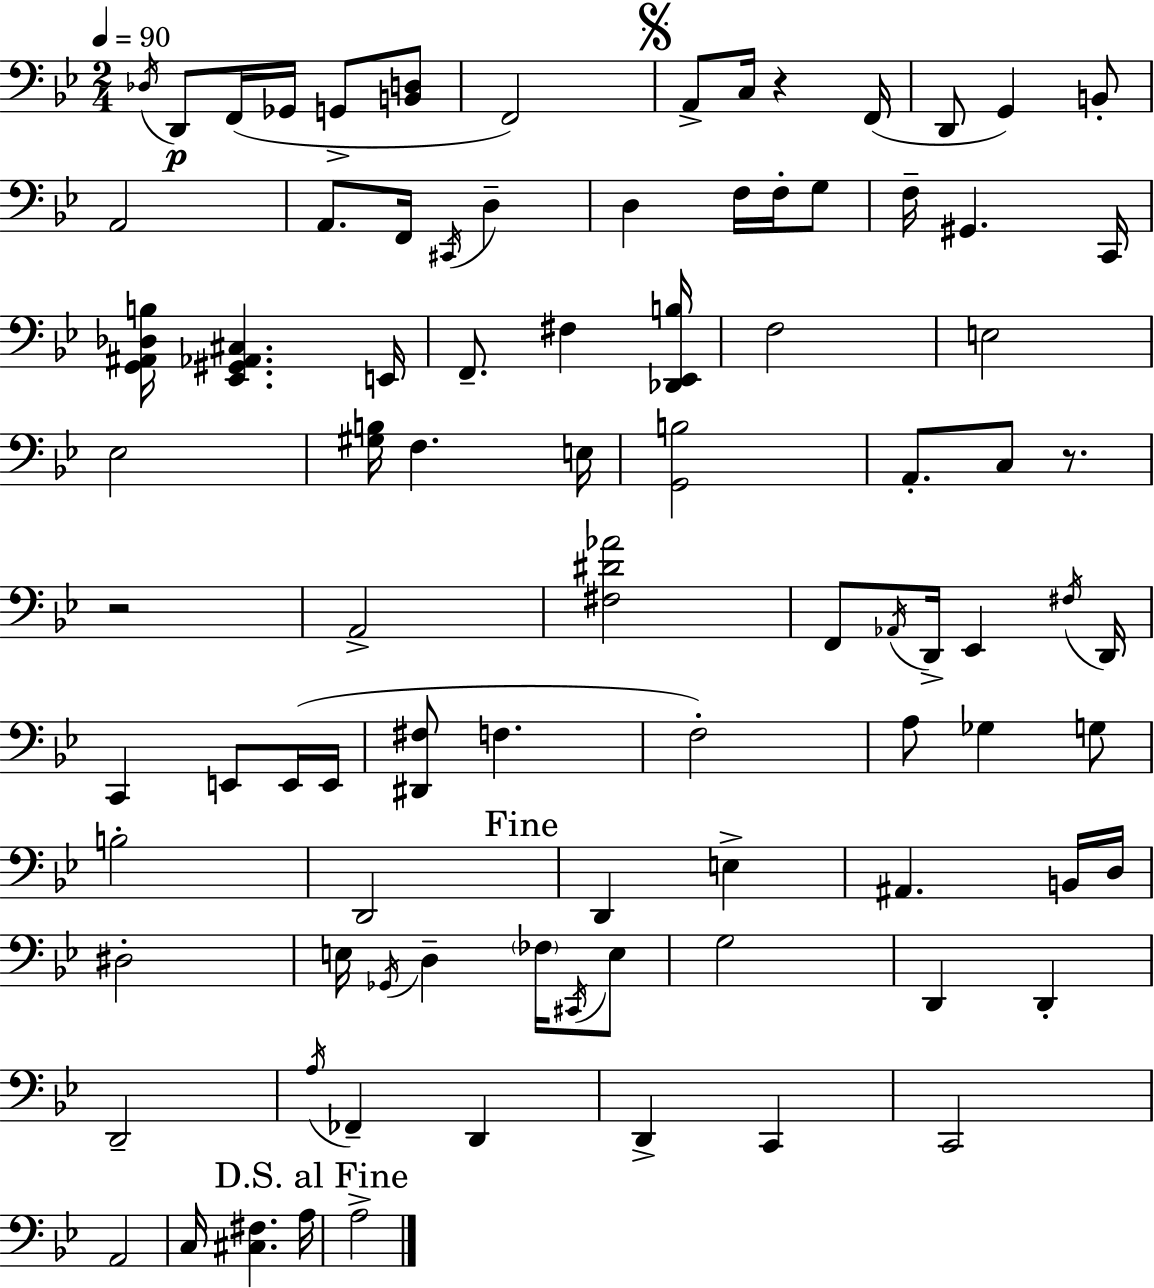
{
  \clef bass
  \numericTimeSignature
  \time 2/4
  \key bes \major
  \tempo 4 = 90
  \acciaccatura { des16 }\p d,8 f,16( ges,16 g,8-> <b, d>8 | f,2) | \mark \markup { \musicglyph "scripts.segno" } a,8-> c16 r4 f,16( | d,8 g,4) b,8-. | \break a,2 | a,8. f,16 \acciaccatura { cis,16 } d4-- | d4 f16 f16-. g8 | f16-- gis,4. c,16 | \break <g, ais, des b>16 <ees, gis, aes, cis>4. e,16 | f,8.-- fis4 <des, ees, b>16 | f2 | e2 | \break ees2 | <gis b>16 f4. e16 | <g, b>2 | a,8.-. c8 r8. | \break r2 | a,2-> | <fis dis' aes'>2 | f,8 \acciaccatura { aes,16 } d,16-> ees,4 \acciaccatura { fis16 } d,16 | \break c,4 e,8 e,16( e,16 | <dis, fis>8 f4. | f2-.) | a8 ges4 g8 | \break b2-. | d,2 | \once \override Score.RehearsalMark.break-visibility = #begin-of-line-invisible \once \override Score.RehearsalMark.self-alignment-X = #RIGHT \mark "Fine" d,4 e4-> | ais,4. b,16 d16 | \break dis2-. | e16 \acciaccatura { ges,16 } d4-- \parenthesize fes16 \acciaccatura { cis,16 } e8 | g2 | d,4 d,4-. | \break d,2-- | \acciaccatura { a16 } fes,4-- d,4 | d,4-> c,4 | c,2 | \break a,2 | c16 <cis fis>4. a16 | a2-> | \once \override Score.RehearsalMark.break-visibility = #begin-of-line-invisible \once \override Score.RehearsalMark.self-alignment-X = #RIGHT \mark "D.S. al Fine" \bar "|."
}